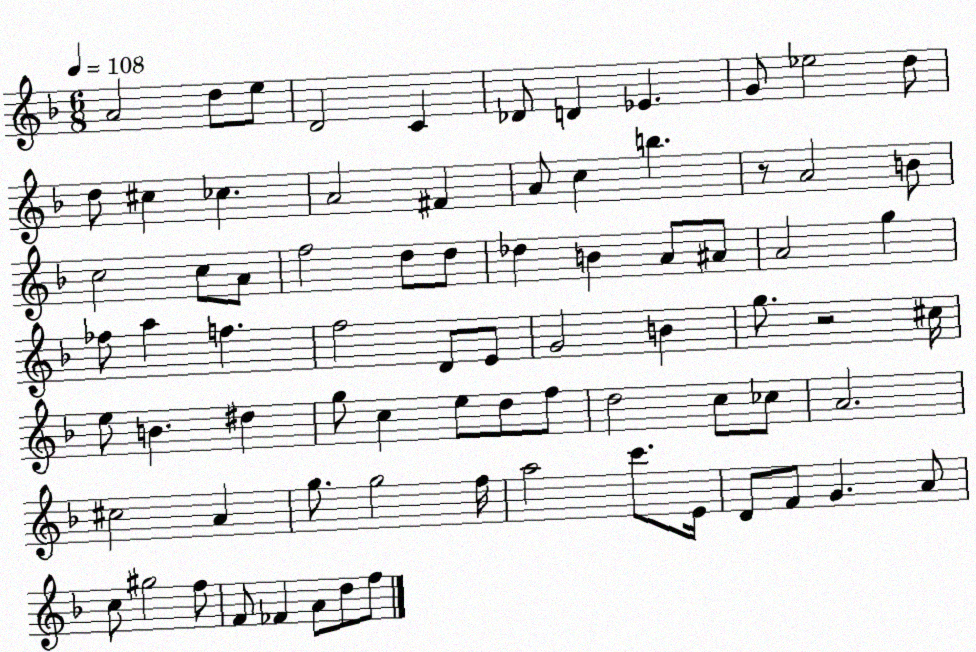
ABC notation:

X:1
T:
M:6/8
L:1/8
Q:1/4=108
K:F
A4 d e | D4 C2 | _D =D2 _E3 | G _e4 d |
d ^c2 _c3 | A4 ^F2 | A c2 =b3 | z A4 =B |
c4 c A | f4 d d | _d2 =B2 A ^A | A4 g2 |
_f a2 =f3 | f4 D E | G4 =B2 | g3/2 z4 ^c/2 |
e =B3 ^d2 | g c2 e d f | d4 c _c | A6 |
^c4 A2 | g3/2 g4 f/2 | a4 c'3/2 E/2 | D F G3 A |
c ^g4 f | F _F2 A d =f |]